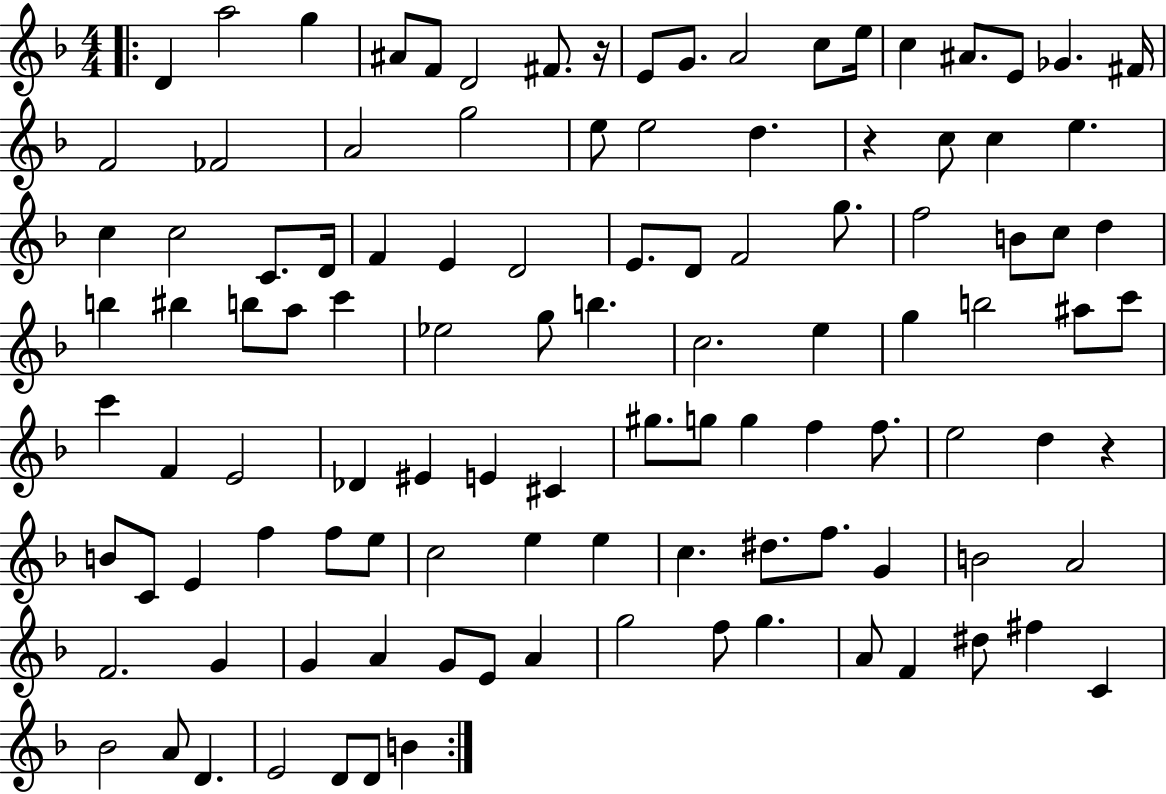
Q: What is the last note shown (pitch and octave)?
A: B4